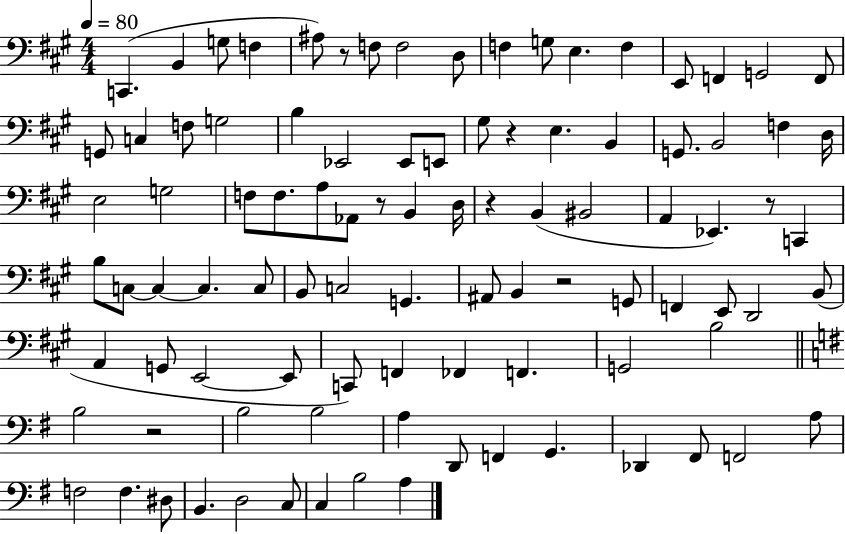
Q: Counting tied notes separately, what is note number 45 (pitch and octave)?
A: B3